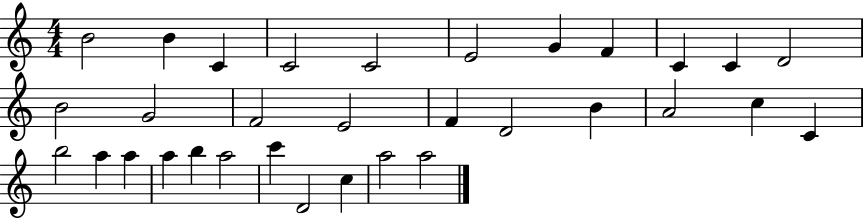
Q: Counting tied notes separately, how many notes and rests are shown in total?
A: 32